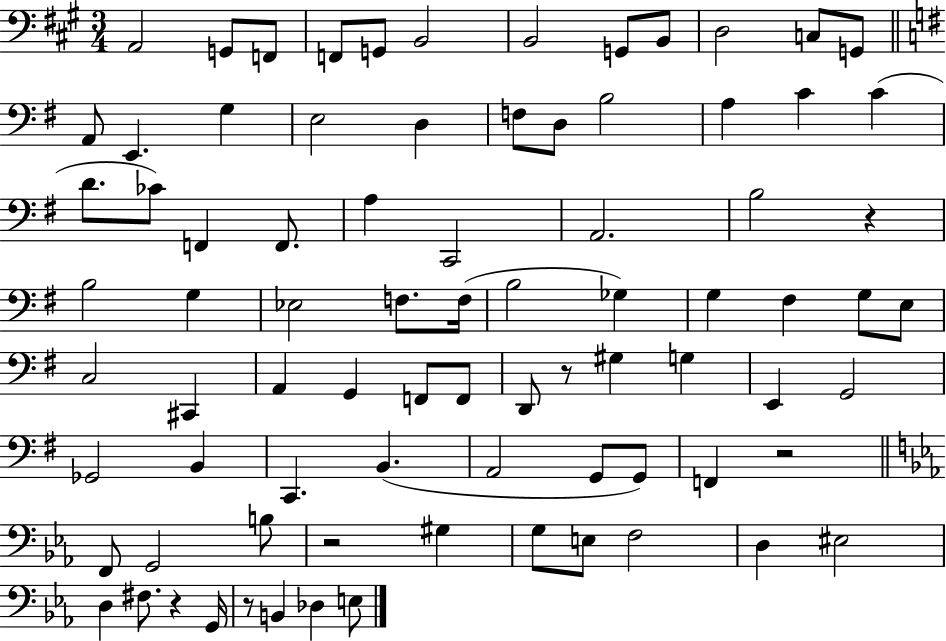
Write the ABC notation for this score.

X:1
T:
M:3/4
L:1/8
K:A clef=bass
A,,4 =G,, =F,, | =F,, =G,, B,,4 | B,,4 =G,, B,, | D,4 =C, =G,, ||
K:Em clef=bass
A,, E,,3 G,2 | E,4 D,2 | =F, D, B,4 | A,2 C2 (C2 |
D3/2 _C) =F,,2 =F,,3/2 | A,2 C,,4 | A,,6 | B,4 z2 |
B,4 G,2 | _E,4 =F,3/2 (=F,/2 | B,4 _G,2) | G,2 F,2 G, E, |
C,4 ^C,,2 | A,,2 G,,2 =F,, =F,, | D,, z ^G,2 =G,2 | E,,2 G,,4 |
_G,,4 B,,2 | C,,3 (B,,3 | A,,4 G,, G,,) | =F,,2 z4 ||
K:Eb clef=bass
F,, G,,4 =B, | z4 ^G,2 | G, =E, F,4 | D,2 ^E,4 |
D,2 ^F,3/2 z2 G,,/2 | z =B,,2 _D,2 =E, |]